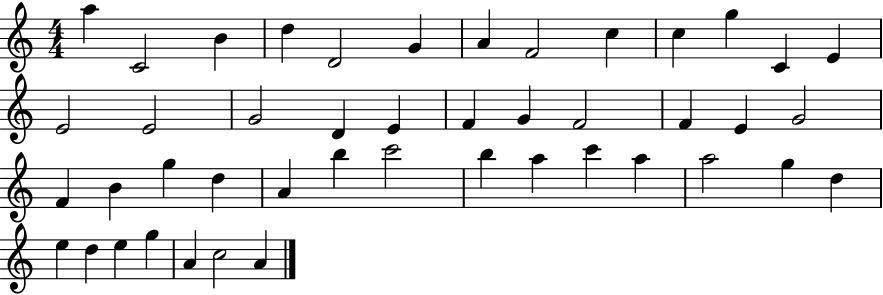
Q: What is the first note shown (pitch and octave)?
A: A5